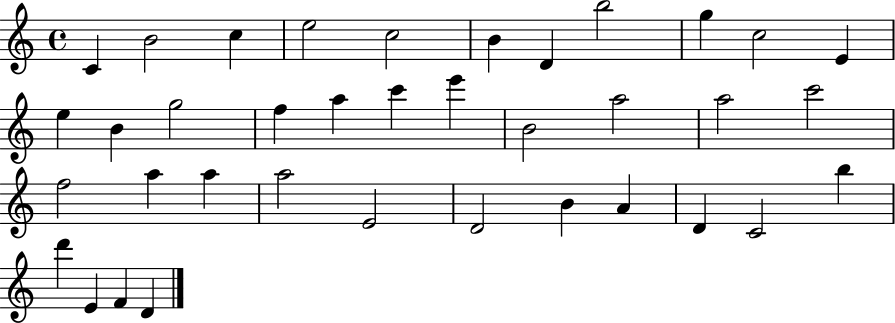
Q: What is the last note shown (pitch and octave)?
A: D4